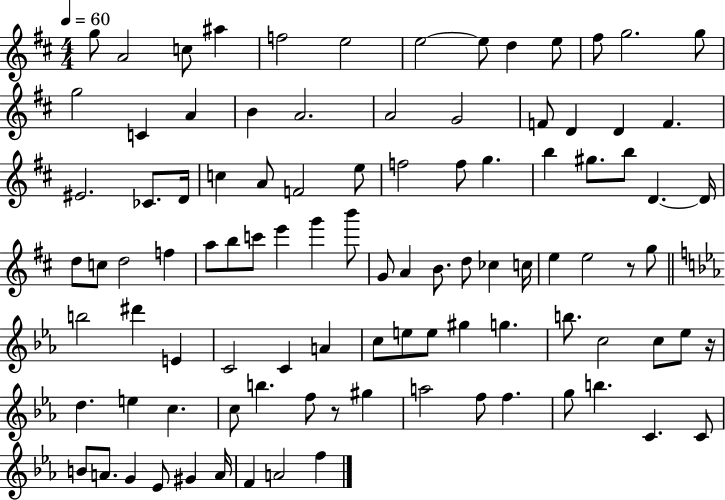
{
  \clef treble
  \numericTimeSignature
  \time 4/4
  \key d \major
  \tempo 4 = 60
  g''8 a'2 c''8 ais''4 | f''2 e''2 | e''2~ e''8 d''4 e''8 | fis''8 g''2. g''8 | \break g''2 c'4 a'4 | b'4 a'2. | a'2 g'2 | f'8 d'4 d'4 f'4. | \break eis'2. ces'8. d'16 | c''4 a'8 f'2 e''8 | f''2 f''8 g''4. | b''4 gis''8. b''8 d'4.~ d'16 | \break d''8 c''8 d''2 f''4 | a''8 b''8 c'''8 e'''4 g'''4 b'''8 | g'8 a'4 b'8. d''8 ces''4 c''16 | e''4 e''2 r8 g''8 | \break \bar "||" \break \key c \minor b''2 dis'''4 e'4 | c'2 c'4 a'4 | c''8 e''8 e''8 gis''4 g''4. | b''8. c''2 c''8 ees''8 r16 | \break d''4. e''4 c''4. | c''8 b''4. f''8 r8 gis''4 | a''2 f''8 f''4. | g''8 b''4. c'4. c'8 | \break b'8 a'8. g'4 ees'8 gis'4 a'16 | f'4 a'2 f''4 | \bar "|."
}